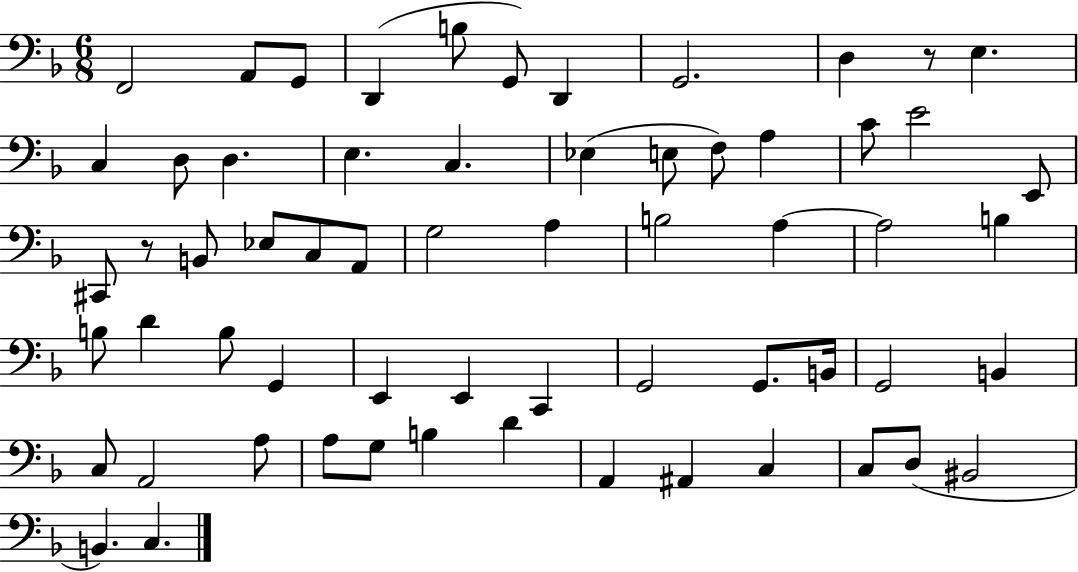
X:1
T:
M:6/8
L:1/8
K:F clef=bass
F,,4 A,, G,, | (D,,2 =B, G,,) D,,2 | G,,6 | D,2 z E,3 |
C,2 D, D,3 | E,3 C,3 | (_E,2 =E, F,) A,2 | C E4 E,, |
^C,, z =B,, _E, =C, A,, | G,4 A,2 | =B,4 A,2- | A,4 =B,2 |
=B, D2 =B, G,,2 | E,,2 E,,2 C,,2 | G,,4 G,,3/2 =B,,/2 | G,,4 =B,,2 |
C, A,,4 A, | A, G, =B,2 D2 | A,,2 ^A,,2 C,2 | C, (D, ^B,,4 |
=B,,3) C,3 |]